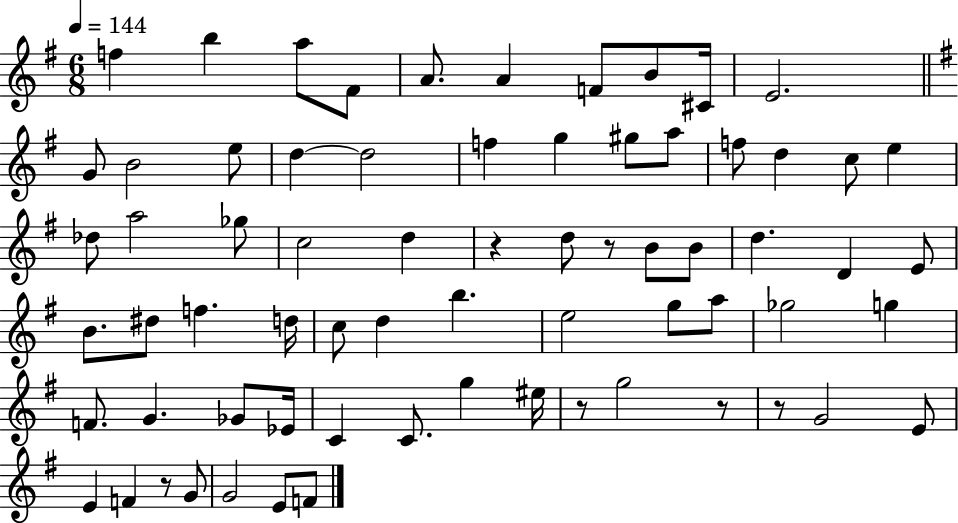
{
  \clef treble
  \numericTimeSignature
  \time 6/8
  \key g \major
  \tempo 4 = 144
  f''4 b''4 a''8 fis'8 | a'8. a'4 f'8 b'8 cis'16 | e'2. | \bar "||" \break \key g \major g'8 b'2 e''8 | d''4~ d''2 | f''4 g''4 gis''8 a''8 | f''8 d''4 c''8 e''4 | \break des''8 a''2 ges''8 | c''2 d''4 | r4 d''8 r8 b'8 b'8 | d''4. d'4 e'8 | \break b'8. dis''8 f''4. d''16 | c''8 d''4 b''4. | e''2 g''8 a''8 | ges''2 g''4 | \break f'8. g'4. ges'8 ees'16 | c'4 c'8. g''4 eis''16 | r8 g''2 r8 | r8 g'2 e'8 | \break e'4 f'4 r8 g'8 | g'2 e'8 f'8 | \bar "|."
}